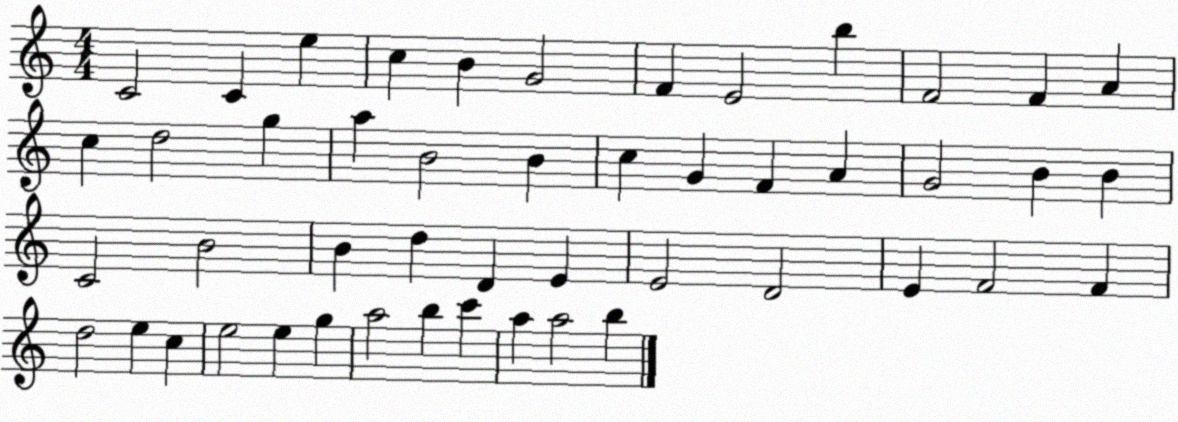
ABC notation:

X:1
T:
M:4/4
L:1/8
K:C
C4 C2 e2 | c2 B2 G4 | F2 E4 b2 | F4 F2 A2 |
c2 d4 g2 | a2 B4 B2 | c2 G2 F2 A2 | G4 B2 B2 |
C4 B4 | B2 d2 D2 E2 | E4 D4 | E2 F4 F2 |
d4 e2 c2 | e4 e2 g2 | a4 b2 c'2 | a2 a4 b2 |]